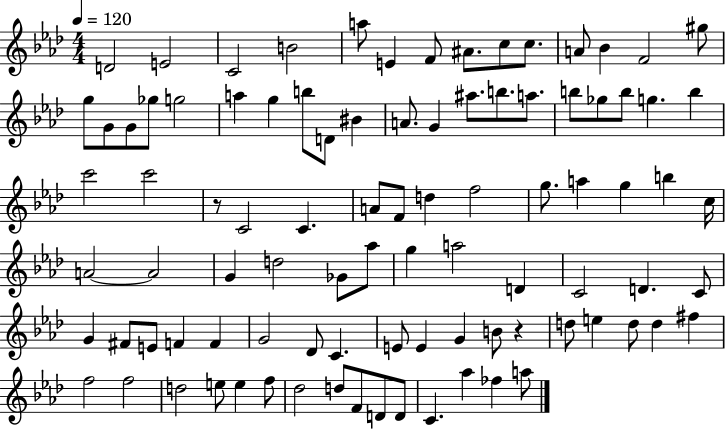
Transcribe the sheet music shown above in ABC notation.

X:1
T:
M:4/4
L:1/8
Q:1/4=120
K:Ab
=D4 =E4 | C4 =B4 | =a =E2 F ^A3/2 c c3/2 | =A B2 F4 ^g |
g G G _g =g4 | =a2 g2 =b =D ^B2 | =A3/2 G2 ^a3/2 =b3/2 =a3/2 | =b _g =b =g3 =b2 |
c'4 c'4 | z C4 C3 | =A F =d2 f4 | g3/2 =a2 g2 =b2 c/2 |
=A4- =A4 | G2 =d4 _G a | g2 =a4 =D2 | C4 =D3 C |
G2 ^F =E =F2 =F2 | G4 D C3 | =E =E2 G2 =B z2 | =d =e2 =d =d2 ^f2 |
f4 f4 | =d4 =e =e2 f | d4 =d F =D =D | C3 a2 _f2 =a |]